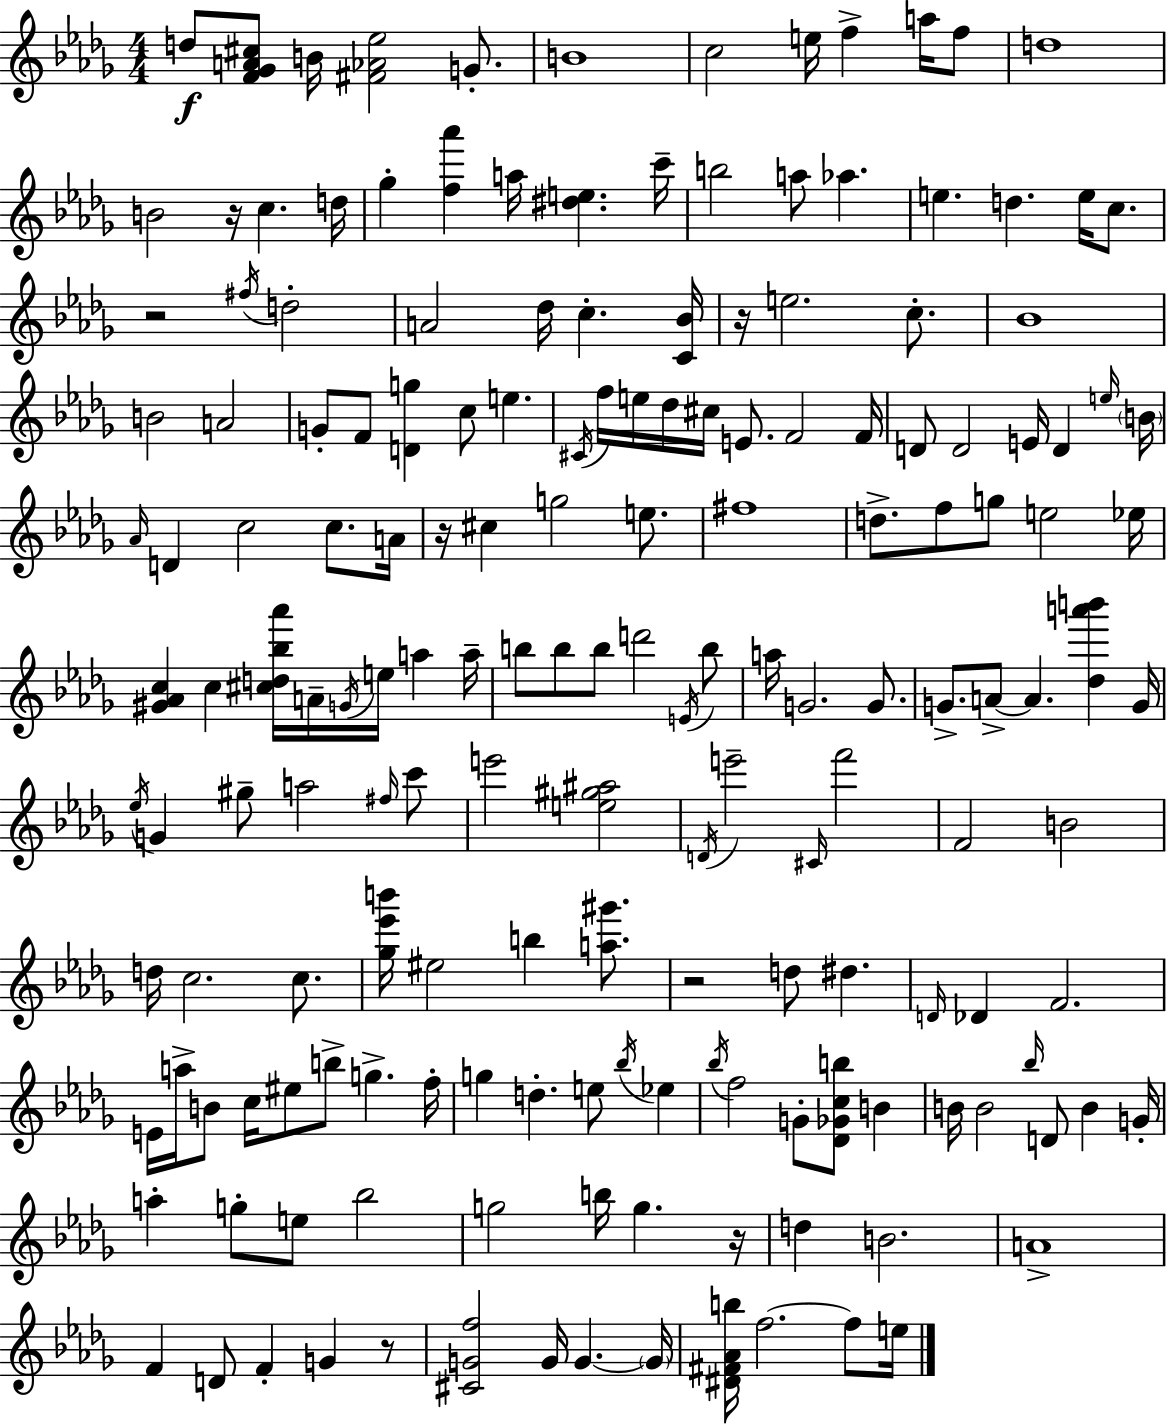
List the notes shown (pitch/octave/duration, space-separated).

D5/e [F4,Gb4,A4,C#5]/e B4/s [F#4,Ab4,Eb5]/h G4/e. B4/w C5/h E5/s F5/q A5/s F5/e D5/w B4/h R/s C5/q. D5/s Gb5/q [F5,Ab6]/q A5/s [D#5,E5]/q. C6/s B5/h A5/e Ab5/q. E5/q. D5/q. E5/s C5/e. R/h {F#5/s} D5/h A4/h Db5/s C5/q. [C4,Bb4]/s R/s E5/h. C5/e. Bb4/w B4/h A4/h G4/e F4/e [D4,G5]/q C5/e E5/q. {C#4/s} F5/s E5/s Db5/s C#5/s E4/e. F4/h F4/s D4/e D4/h E4/s D4/q {E5/s} B4/s {Ab4/s} D4/q C5/h C5/e. A4/s R/s C#5/q G5/h E5/e. F#5/w D5/e. F5/e G5/e E5/h Eb5/s [G#4,Ab4,C5]/q C5/q [C#5,D5,Bb5,Ab6]/s A4/s {G4/s} E5/s A5/q A5/s B5/e B5/e B5/e D6/h {E4/s} B5/e A5/s G4/h. G4/e. G4/e. A4/e A4/q. [Db5,A6,B6]/q G4/s {Eb5/s} G4/q G#5/e A5/h {F#5/s} C6/e E6/h [E5,G#5,A#5]/h {D4/s} E6/h {C#4/s} F6/h F4/h B4/h D5/s C5/h. C5/e. [Gb5,Eb6,B6]/s E#5/h B5/q [A5,G#6]/e. R/h D5/e D#5/q. {D4/s} Db4/q F4/h. E4/s A5/s B4/e C5/s E#5/e B5/e G5/q. F5/s G5/q D5/q. E5/e {Bb5/s} Eb5/q {Bb5/s} F5/h G4/e [Db4,Gb4,C5,B5]/e B4/q B4/s B4/h {Bb5/s} D4/e B4/q G4/s A5/q G5/e E5/e Bb5/h G5/h B5/s G5/q. R/s D5/q B4/h. A4/w F4/q D4/e F4/q G4/q R/e [C#4,G4,F5]/h G4/s G4/q. G4/s [D#4,F#4,Ab4,B5]/s F5/h. F5/e E5/s